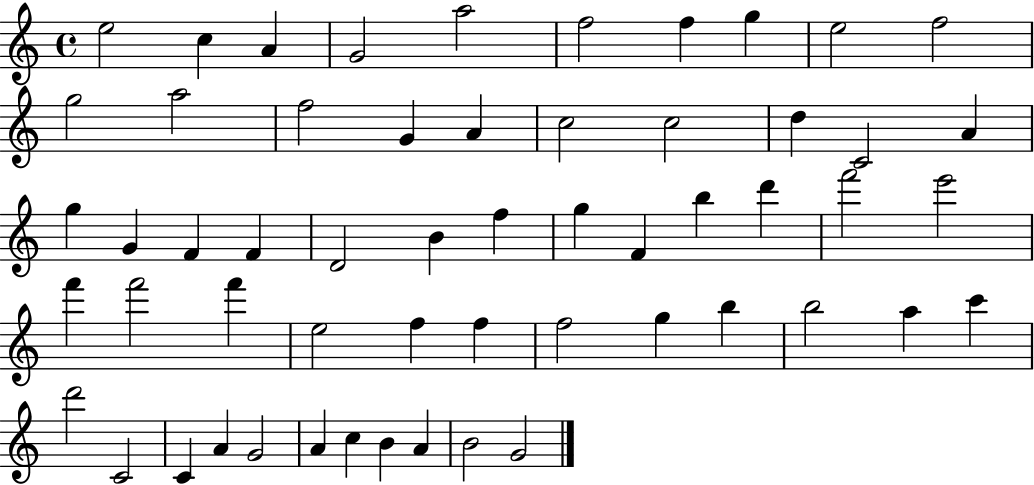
{
  \clef treble
  \time 4/4
  \defaultTimeSignature
  \key c \major
  e''2 c''4 a'4 | g'2 a''2 | f''2 f''4 g''4 | e''2 f''2 | \break g''2 a''2 | f''2 g'4 a'4 | c''2 c''2 | d''4 c'2 a'4 | \break g''4 g'4 f'4 f'4 | d'2 b'4 f''4 | g''4 f'4 b''4 d'''4 | f'''2 e'''2 | \break f'''4 f'''2 f'''4 | e''2 f''4 f''4 | f''2 g''4 b''4 | b''2 a''4 c'''4 | \break d'''2 c'2 | c'4 a'4 g'2 | a'4 c''4 b'4 a'4 | b'2 g'2 | \break \bar "|."
}